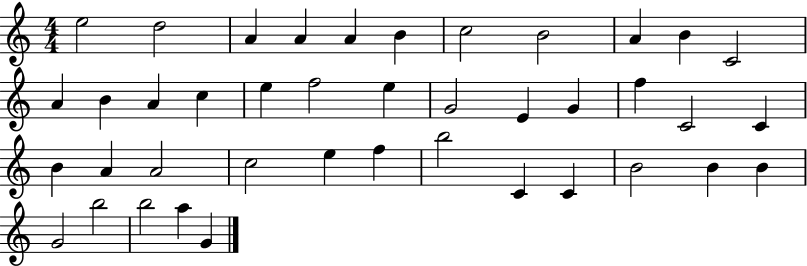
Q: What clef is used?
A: treble